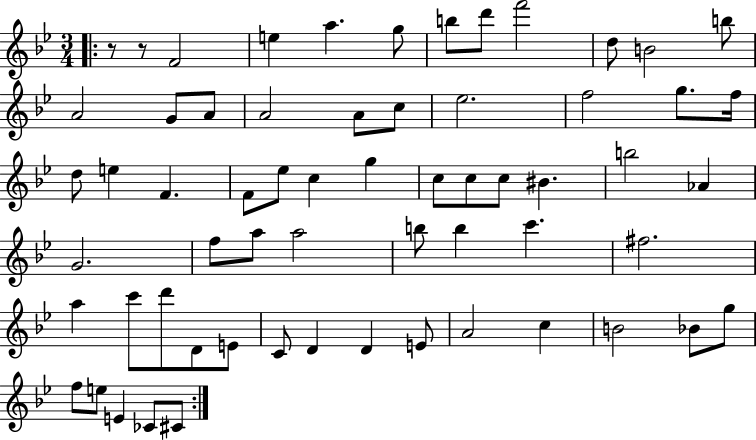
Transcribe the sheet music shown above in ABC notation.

X:1
T:
M:3/4
L:1/8
K:Bb
|: z z F4 | =e2 a3 g | =b d' f'4 | d =B4 =b |
A4 G A | A4 A c | e6 | f4 g3/2 f/2 |
d =e2 F3 | F e c2 g2 | c c c ^B3 | =b4 _A2 |
G6 | f a a4 | =b =b2 c'3 | ^f6 |
a2 c' d' D =E | C D2 D2 =E | A4 c2 | =B4 _B g |
f =e =E2 _C ^C :|